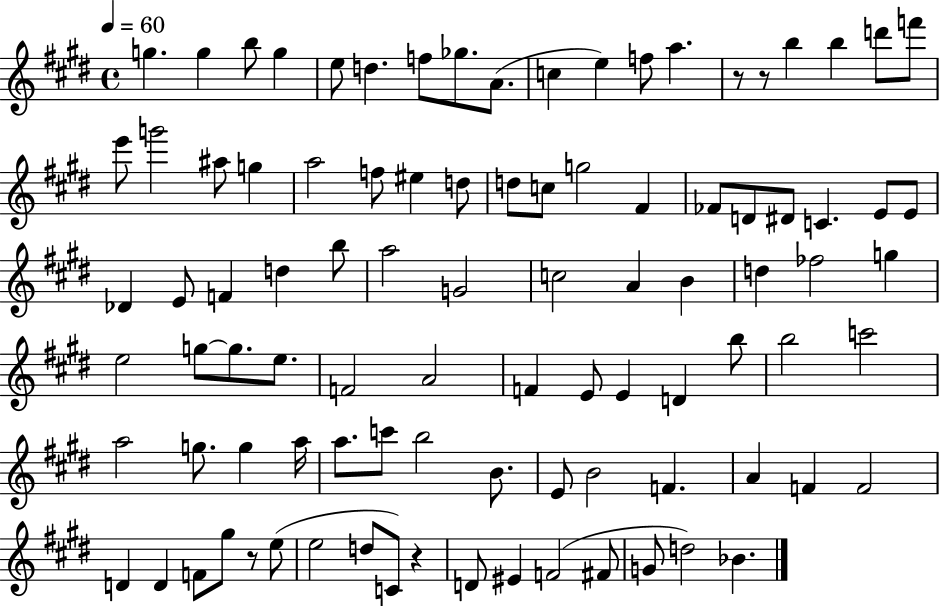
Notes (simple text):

G5/q. G5/q B5/e G5/q E5/e D5/q. F5/e Gb5/e. A4/e. C5/q E5/q F5/e A5/q. R/e R/e B5/q B5/q D6/e F6/e E6/e G6/h A#5/e G5/q A5/h F5/e E#5/q D5/e D5/e C5/e G5/h F#4/q Fb4/e D4/e D#4/e C4/q. E4/e E4/e Db4/q E4/e F4/q D5/q B5/e A5/h G4/h C5/h A4/q B4/q D5/q Fb5/h G5/q E5/h G5/e G5/e. E5/e. F4/h A4/h F4/q E4/e E4/q D4/q B5/e B5/h C6/h A5/h G5/e. G5/q A5/s A5/e. C6/e B5/h B4/e. E4/e B4/h F4/q. A4/q F4/q F4/h D4/q D4/q F4/e G#5/e R/e E5/e E5/h D5/e C4/e R/q D4/e E#4/q F4/h F#4/e G4/e D5/h Bb4/q.